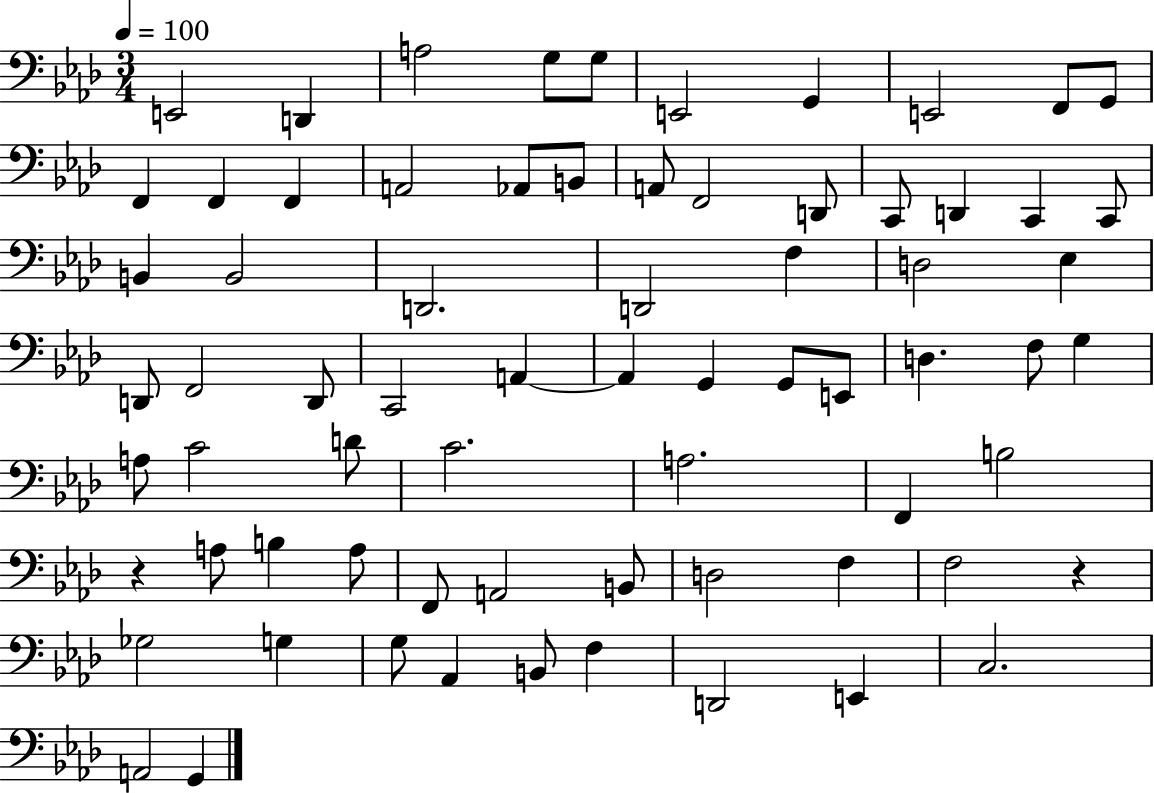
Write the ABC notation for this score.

X:1
T:
M:3/4
L:1/8
Q:1/4=100
K:Ab clef=bass
=E,,4 =D,,2 | =A,4 G, G, | =E,,4 G,,2 | =E,,4 F,, G,, |
F,,2 F,,2 F,,2 | =A,,4 _A,, =B,, | =A,, F,,4 =D,, | C,, =D,,2 C,,2 C,, |
=B,,2 =B,,4 | =D,,6 | =D,,4 F,2 | =D,4 E,2 |
=D,, F,,4 =D,, | C,,4 =A,,2- | =A,,2 G,,2 G,, =E,, | =D,3 F, G,2 |
=A, C4 =D | C6 | =A,6 | F,,2 =B,4 |
z2 =A, =B,2 =A, | F,, =A,,4 =B,, | =D,4 F,2 | F,4 z2 |
_G,4 =G,2 | G, A,,2 =B,, F,2 | =D,,4 =E,,2 | C,6 |
=A,,4 G,,2 |]